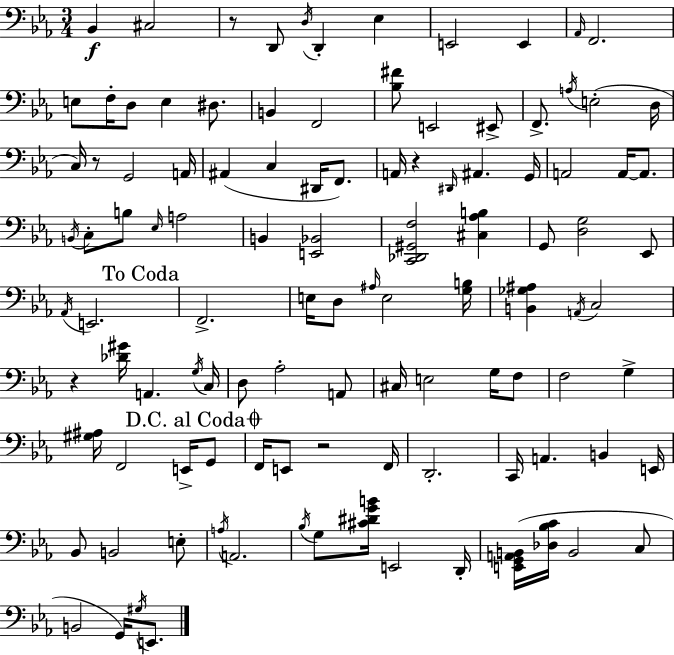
{
  \clef bass
  \numericTimeSignature
  \time 3/4
  \key c \minor
  bes,4\f cis2 | r8 d,8 \acciaccatura { d16 } d,4-. ees4 | e,2 e,4 | \grace { aes,16 } f,2. | \break e8 f16-. d8 e4 dis8. | b,4 f,2 | <bes fis'>8 e,2 eis,8-> | f,8.-> \acciaccatura { a16 }( e2-. d16 | \break c16) r8 g,2 a,16 | ais,4( c4 dis,16 f,8.) | a,16 r4 \grace { dis,16 } ais,4. g,16 | a,2 a,16~ a,8. | \break \acciaccatura { b,16 } c8-. b8 \grace { ees16 } a2 | b,4 <e, bes,>2 | <c, des, gis, f>2 <cis aes b>4 | g,8 <d g>2 ees,8 | \break \acciaccatura { aes,16 } e,2. | \once \override Score.RehearsalMark.break-visibility = #begin-of-line-invisible \once \override Score.RehearsalMark.self-alignment-X = #RIGHT \mark "To Coda" f,2.-> | e16 d8 \grace { ais16 } e2 <g b>16 | <b, ges ais>4 \acciaccatura { a,16 } c2 | \break r4 <des' gis'>16 a,4. \acciaccatura { g16 } c16 | d8 aes2-. a,8 | cis16 e2 g16 f8 | f2 g4-> | \break <gis ais>16 f,2 e,16-> g,8 | \once \override Score.RehearsalMark.break-visibility = #begin-of-line-invisible \once \override Score.RehearsalMark.self-alignment-X = #RIGHT \mark "D.C. al Coda" <>^\markup { \musicglyph "scripts.coda" } f,16 e,8 r2 f,16 | d,2.-. | c,16 a,4. b,4 e,16 | \break bes,8 b,2 e8-. | \acciaccatura { a16 } a,2. | \acciaccatura { bes16 } g8 <cis' dis' g' b'>16 e,2 d,16-. | <e, g, a, b,>16( <des bes c'>16 b,2 c8 | \break b,2 g,16) \acciaccatura { gis16 } e,8. | \bar "|."
}